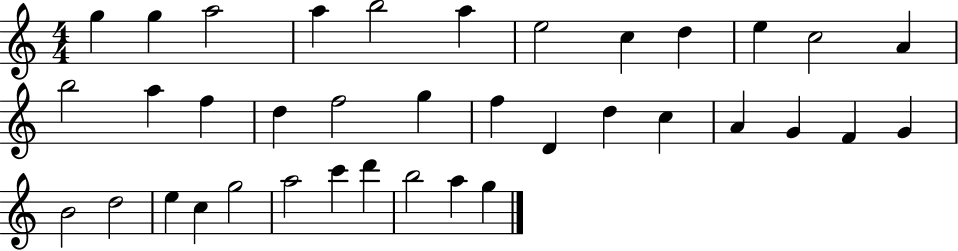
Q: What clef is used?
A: treble